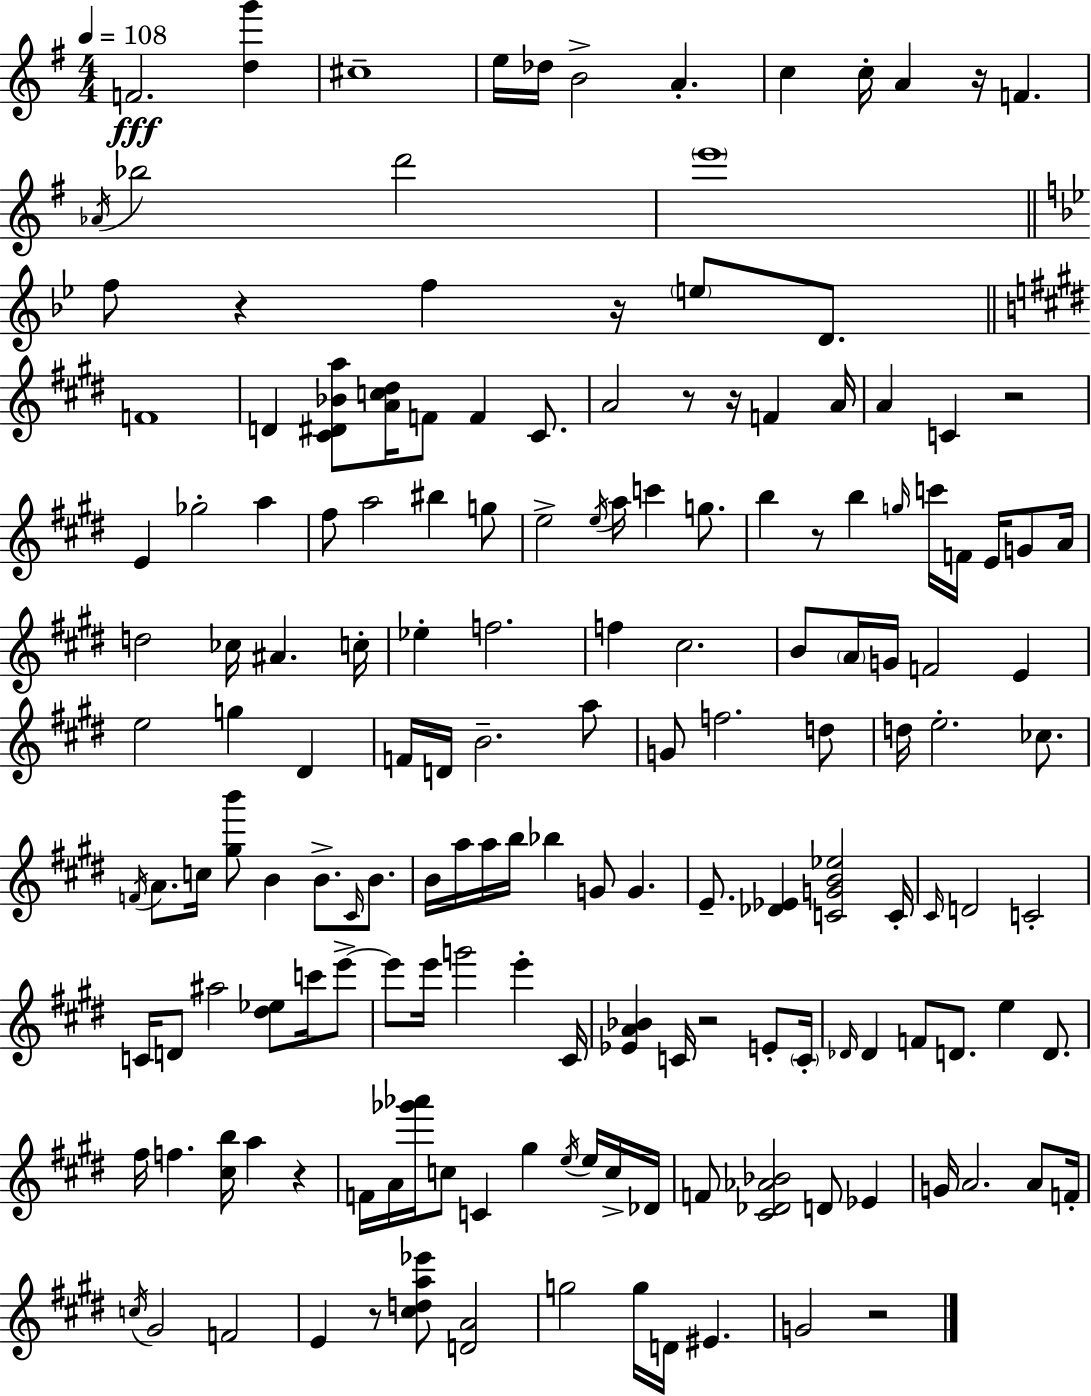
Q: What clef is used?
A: treble